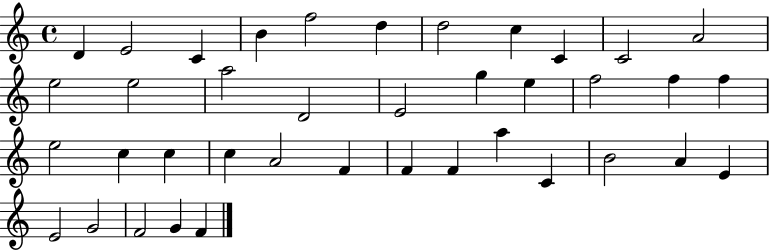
{
  \clef treble
  \time 4/4
  \defaultTimeSignature
  \key c \major
  d'4 e'2 c'4 | b'4 f''2 d''4 | d''2 c''4 c'4 | c'2 a'2 | \break e''2 e''2 | a''2 d'2 | e'2 g''4 e''4 | f''2 f''4 f''4 | \break e''2 c''4 c''4 | c''4 a'2 f'4 | f'4 f'4 a''4 c'4 | b'2 a'4 e'4 | \break e'2 g'2 | f'2 g'4 f'4 | \bar "|."
}